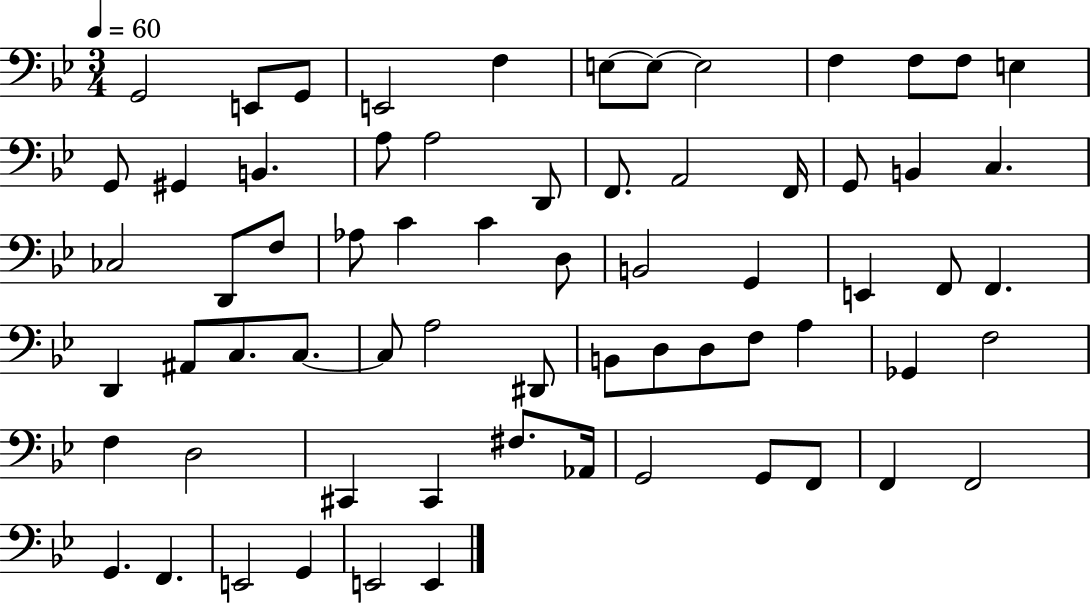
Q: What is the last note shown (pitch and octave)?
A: E2